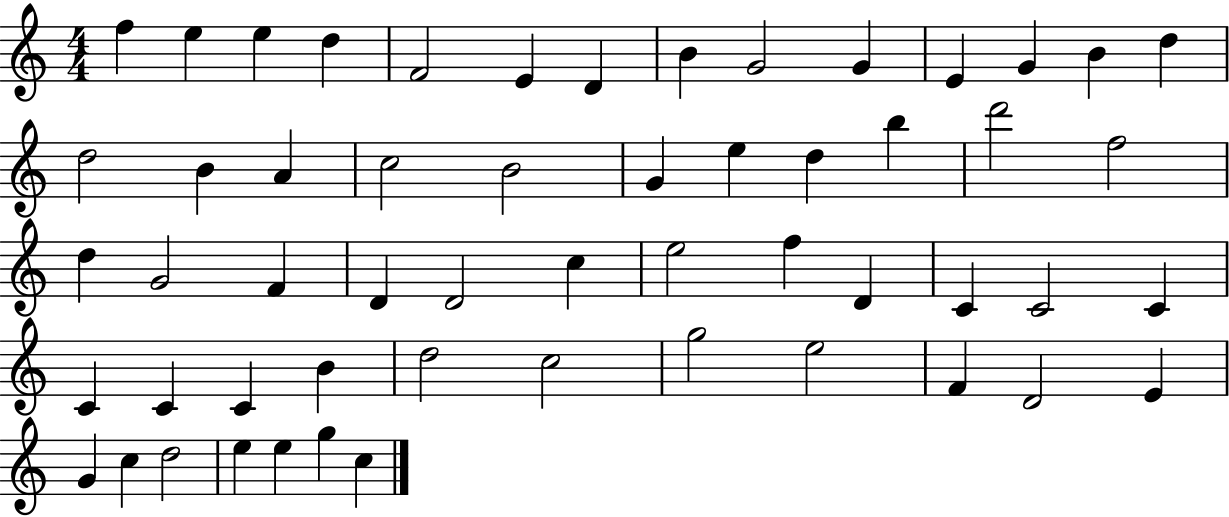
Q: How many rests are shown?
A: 0